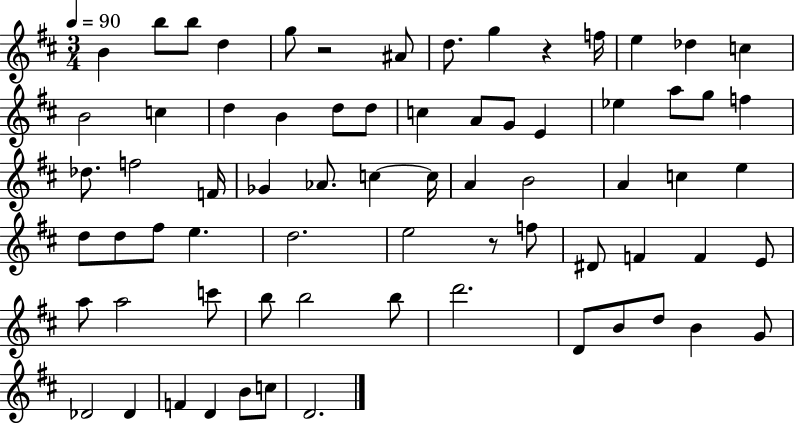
{
  \clef treble
  \numericTimeSignature
  \time 3/4
  \key d \major
  \tempo 4 = 90
  b'4 b''8 b''8 d''4 | g''8 r2 ais'8 | d''8. g''4 r4 f''16 | e''4 des''4 c''4 | \break b'2 c''4 | d''4 b'4 d''8 d''8 | c''4 a'8 g'8 e'4 | ees''4 a''8 g''8 f''4 | \break des''8. f''2 f'16 | ges'4 aes'8. c''4~ c''16 | a'4 b'2 | a'4 c''4 e''4 | \break d''8 d''8 fis''8 e''4. | d''2. | e''2 r8 f''8 | dis'8 f'4 f'4 e'8 | \break a''8 a''2 c'''8 | b''8 b''2 b''8 | d'''2. | d'8 b'8 d''8 b'4 g'8 | \break des'2 des'4 | f'4 d'4 b'8 c''8 | d'2. | \bar "|."
}